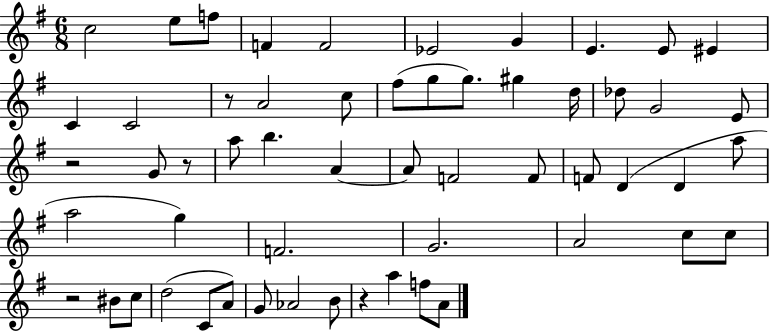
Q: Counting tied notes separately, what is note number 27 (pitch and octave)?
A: A4